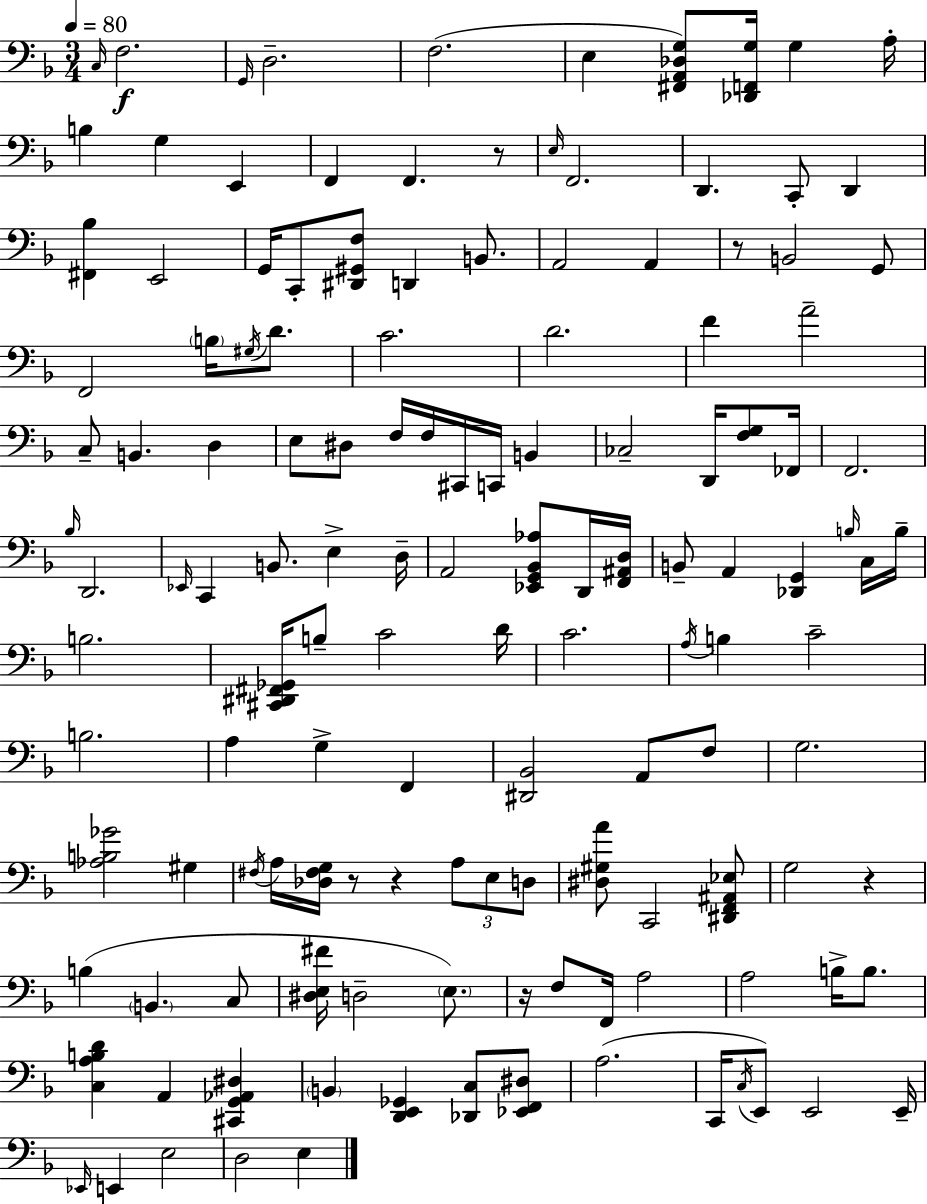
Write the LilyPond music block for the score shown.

{
  \clef bass
  \numericTimeSignature
  \time 3/4
  \key d \minor
  \tempo 4 = 80
  \grace { c16 }\f f2. | \grace { g,16 } d2.-- | f2.( | e4 <fis, a, des g>8) <des, f, g>16 g4 a16-. | \break b4 g4 e,4 | f,4 f,4. r8 | \grace { e16 } f,2. | d,4. c,8-. d,4 | \break <fis, bes>4 e,2 | g,16 c,8-. <dis, gis, f>8 d,4 b,8. | a,2 a,4 | r8 b,2 g,8 | \break f,2 \parenthesize b16 \acciaccatura { gis16 } d'8. | c'2. | d'2. | f'4 a'2-- | \break c8-- b,4. d4 | e8 dis8 f16 f16 cis,16 c,16 b,4 | ces2-- d,16 <f g>8 fes,16 | f,2. | \break \grace { bes16 } d,2. | \grace { ees,16 } c,4 b,8. e4-> d16-- | a,2 <ees, g, bes, aes>8 d,16 <f, ais, d>16 | b,8-- a,4 <des, g,>4 \grace { b16 } c16 b16-- | \break b2. | <cis, dis, fis, ges,>16 b8-- c'2 d'16 | c'2. | \acciaccatura { a16 } b4 c'2-- | \break b2. | a4 g4-> f,4 | <dis, bes,>2 a,8 f8 | g2. | \break <aes b ges'>2 gis4 | \acciaccatura { fis16 } a16 <des fis g>16 r8 r4 \tuplet 3/2 { a8 e8 d8 } | <dis gis a'>8 c,2 <dis, f, ais, ees>8 | g2 r4 | \break b4( \parenthesize b,4. c8 | <dis e fis'>16 d2-- \parenthesize e8.) | r16 f8 f,16 a2 | a2 b16-> b8. | \break <c a b d'>4 a,4 <cis, g, aes, dis>4 | \parenthesize b,4 <d, e, ges,>4 <des, c>8 <ees, f, dis>8 | a2.( | c,16 \acciaccatura { c16 }) e,8 e,2 e,16-- | \break \grace { ees,16 } e,4 e2 | d2 e4 | \bar "|."
}